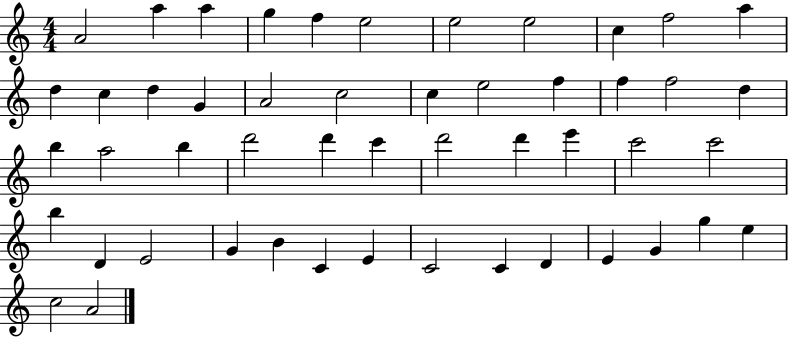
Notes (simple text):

A4/h A5/q A5/q G5/q F5/q E5/h E5/h E5/h C5/q F5/h A5/q D5/q C5/q D5/q G4/q A4/h C5/h C5/q E5/h F5/q F5/q F5/h D5/q B5/q A5/h B5/q D6/h D6/q C6/q D6/h D6/q E6/q C6/h C6/h B5/q D4/q E4/h G4/q B4/q C4/q E4/q C4/h C4/q D4/q E4/q G4/q G5/q E5/q C5/h A4/h